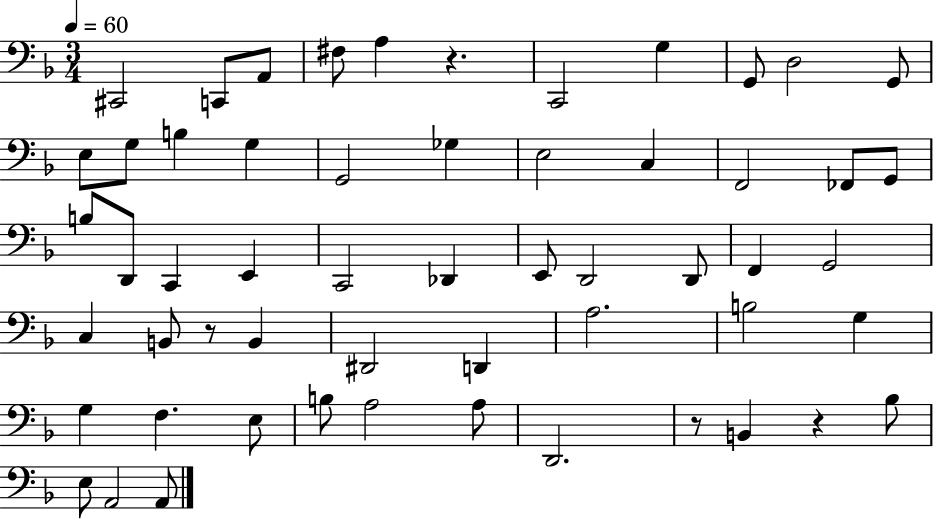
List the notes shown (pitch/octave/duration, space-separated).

C#2/h C2/e A2/e F#3/e A3/q R/q. C2/h G3/q G2/e D3/h G2/e E3/e G3/e B3/q G3/q G2/h Gb3/q E3/h C3/q F2/h Fb2/e G2/e B3/e D2/e C2/q E2/q C2/h Db2/q E2/e D2/h D2/e F2/q G2/h C3/q B2/e R/e B2/q D#2/h D2/q A3/h. B3/h G3/q G3/q F3/q. E3/e B3/e A3/h A3/e D2/h. R/e B2/q R/q Bb3/e E3/e A2/h A2/e